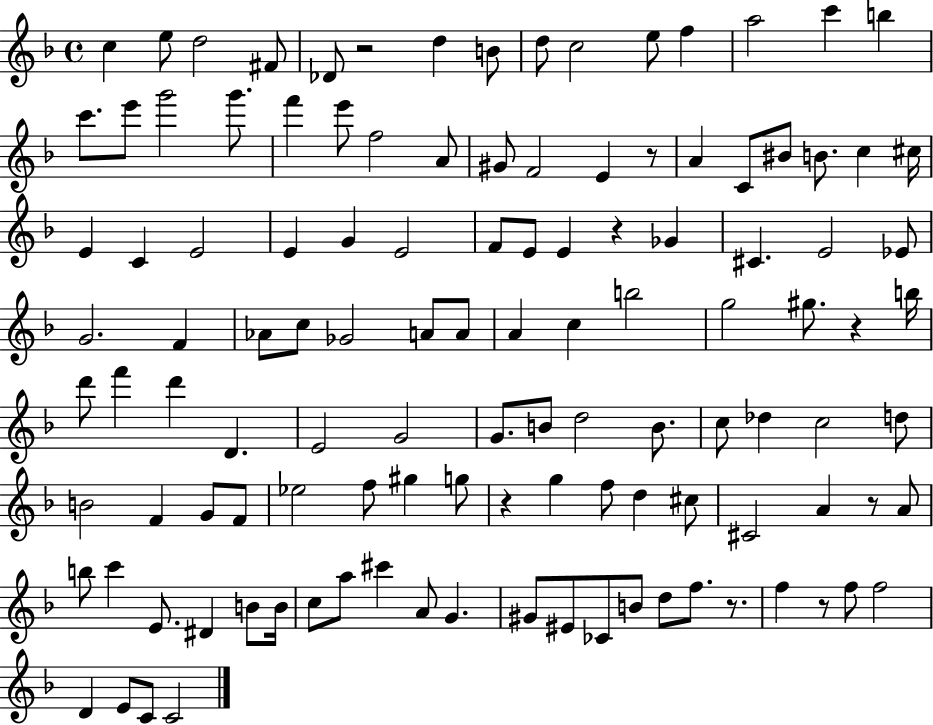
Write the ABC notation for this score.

X:1
T:
M:C
L:1/8
K:F
c2 e d4 ^F | _D z4 =d2 =B | d c4 e f2 | a4 c'2 =b2 |
c'3/2 e' g'4 g'3/2 | f'2 e' f4 A | ^G F4 E2 z | A2 C ^B =B3/2 c2 ^c/2 |
E2 C2 E4 | E2 G2 E4 | F E E2 z2 _G2 | ^C3 E4 _E |
G6 F2 | _A c _G4 =A =A | A2 c2 =b4 | g4 ^g3/2 z2 =b/2 |
d' f'2 d'2 D3 | E4 G4 | G3/2 =B d4 =B3/2 | c _d2 c4 =d |
=B4 F2 G F | _e4 f ^g2 =g | z2 g2 f d2 ^c | ^C4 A2 z A |
=b c'2 E3/2 ^D2 =B =B/2 | c a ^c'2 A G3 | ^G ^E _C =B d f3/2 z3/2 | f2 z f f4 |
D2 E C C4 |]